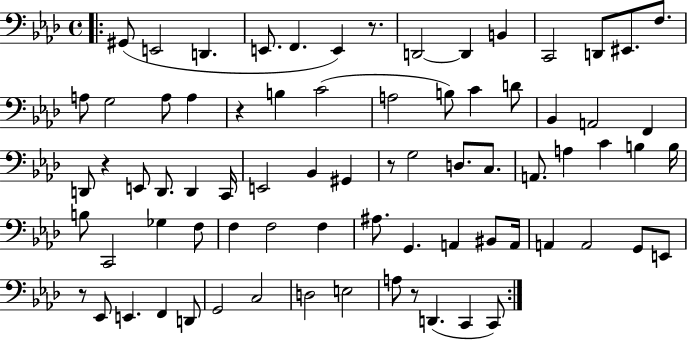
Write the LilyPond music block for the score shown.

{
  \clef bass
  \time 4/4
  \defaultTimeSignature
  \key aes \major
  \repeat volta 2 { \bar ".|:" gis,8( e,2 d,4. | e,8. f,4. e,4) r8. | d,2~ d,4 b,4 | c,2 d,8 eis,8. f8. | \break a8 g2 a8 a4 | r4 b4 c'2( | a2 b8) c'4 d'8 | bes,4 a,2 f,4 | \break d,8 r4 e,8 d,8. d,4 c,16 | e,2 bes,4 gis,4 | r8 g2 d8. c8. | a,8. a4 c'4 b4 b16 | \break b8 c,2 ges4 f8 | f4 f2 f4 | ais8. g,4. a,4 bis,8 a,16 | a,4 a,2 g,8 e,8 | \break r8 ees,8 e,4. f,4 d,8 | g,2 c2 | d2 e2 | a8 r8 d,4.( c,4 c,8) | \break }
}